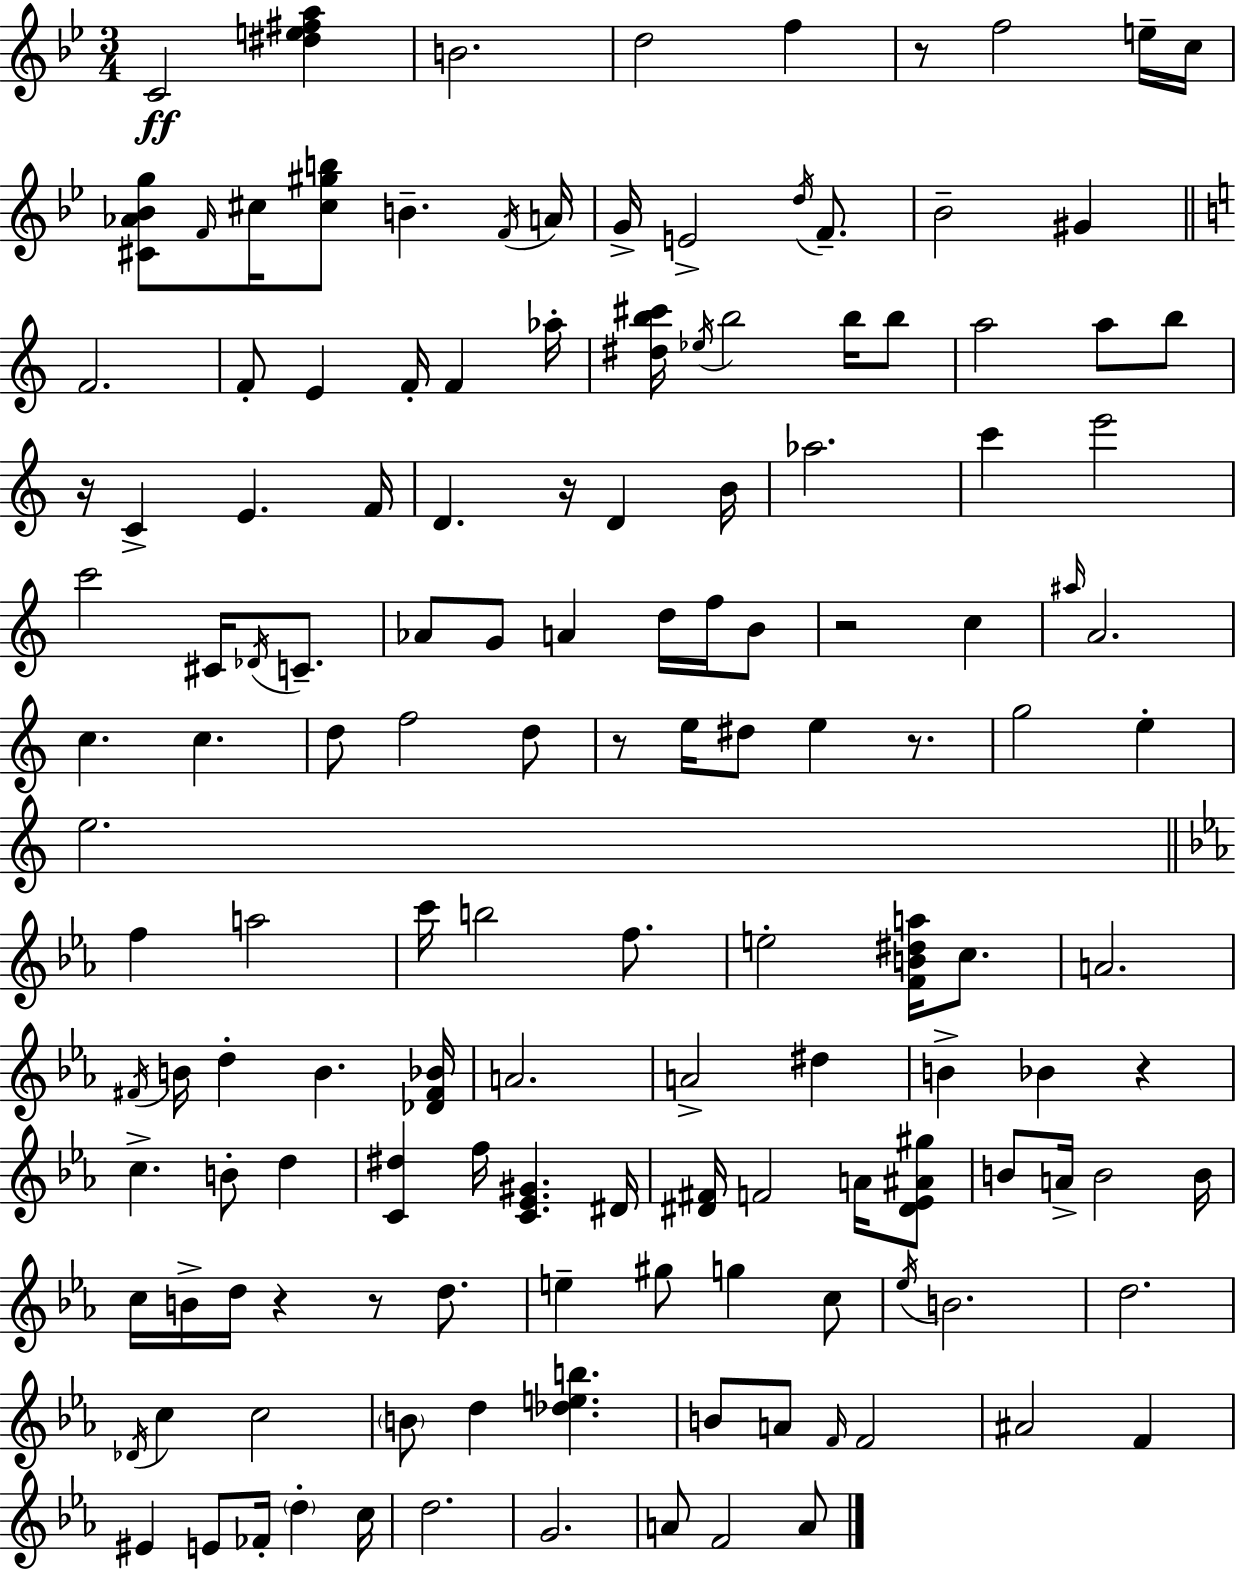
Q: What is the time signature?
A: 3/4